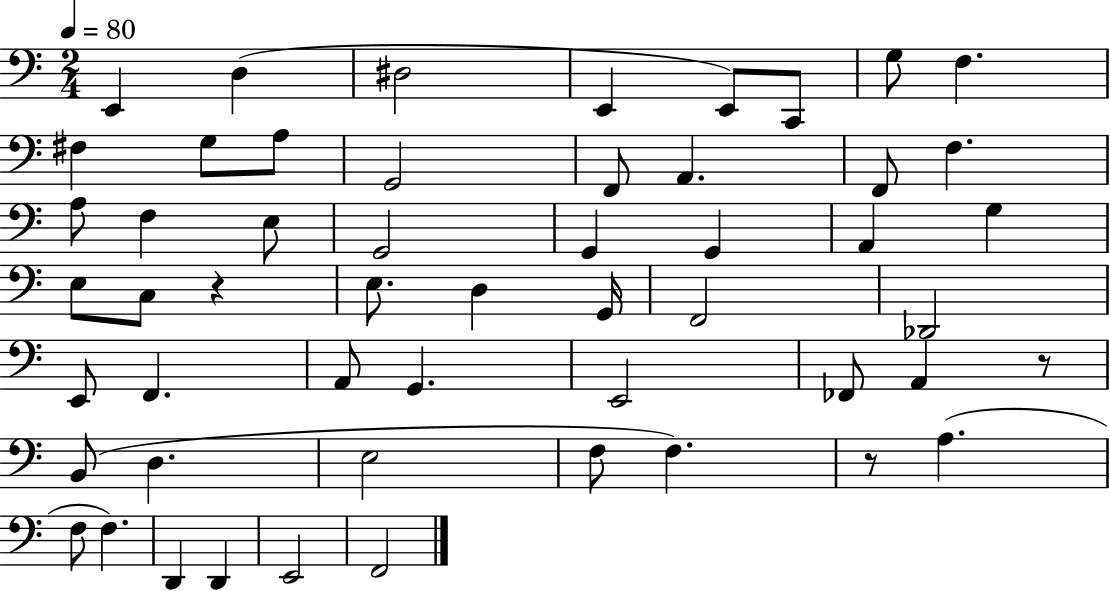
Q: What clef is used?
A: bass